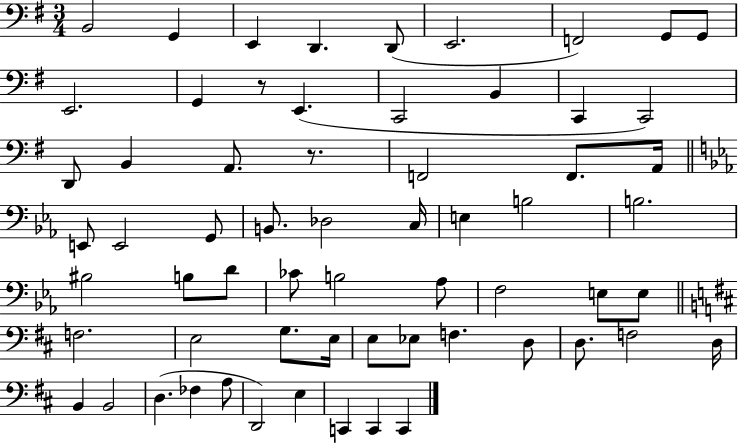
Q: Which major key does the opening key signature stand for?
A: G major